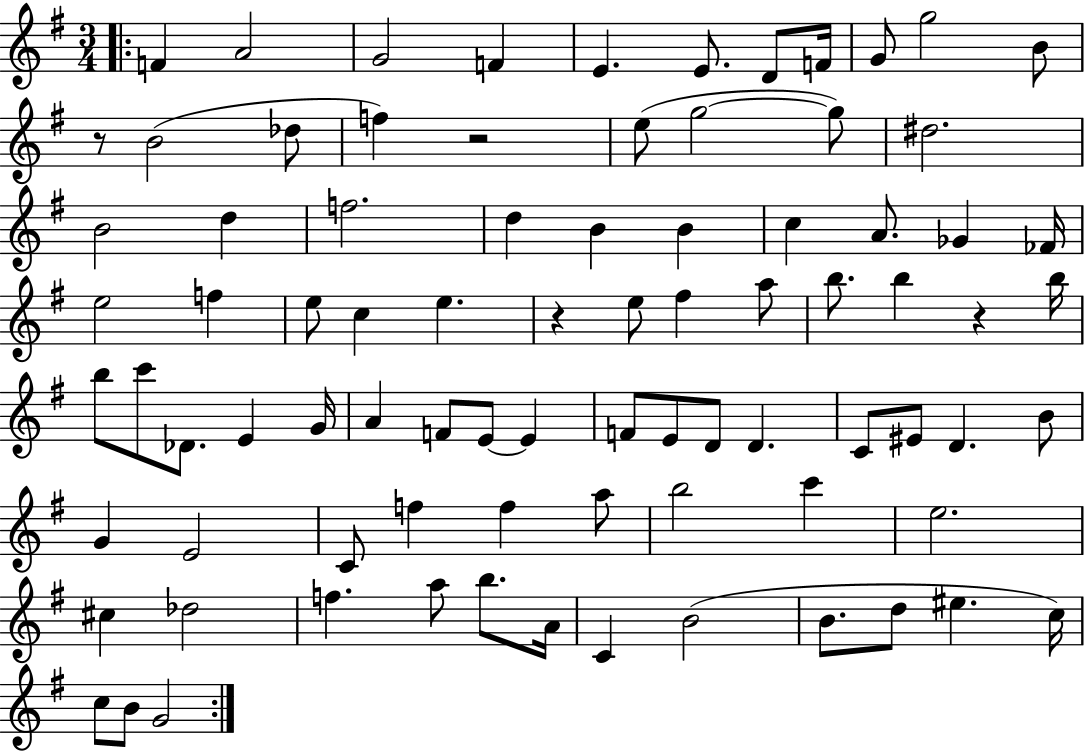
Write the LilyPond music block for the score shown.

{
  \clef treble
  \numericTimeSignature
  \time 3/4
  \key g \major
  \repeat volta 2 { \bar ".|:" f'4 a'2 | g'2 f'4 | e'4. e'8. d'8 f'16 | g'8 g''2 b'8 | \break r8 b'2( des''8 | f''4) r2 | e''8( g''2~ g''8) | dis''2. | \break b'2 d''4 | f''2. | d''4 b'4 b'4 | c''4 a'8. ges'4 fes'16 | \break e''2 f''4 | e''8 c''4 e''4. | r4 e''8 fis''4 a''8 | b''8. b''4 r4 b''16 | \break b''8 c'''8 des'8. e'4 g'16 | a'4 f'8 e'8~ e'4 | f'8 e'8 d'8 d'4. | c'8 eis'8 d'4. b'8 | \break g'4 e'2 | c'8 f''4 f''4 a''8 | b''2 c'''4 | e''2. | \break cis''4 des''2 | f''4. a''8 b''8. a'16 | c'4 b'2( | b'8. d''8 eis''4. c''16) | \break c''8 b'8 g'2 | }
}